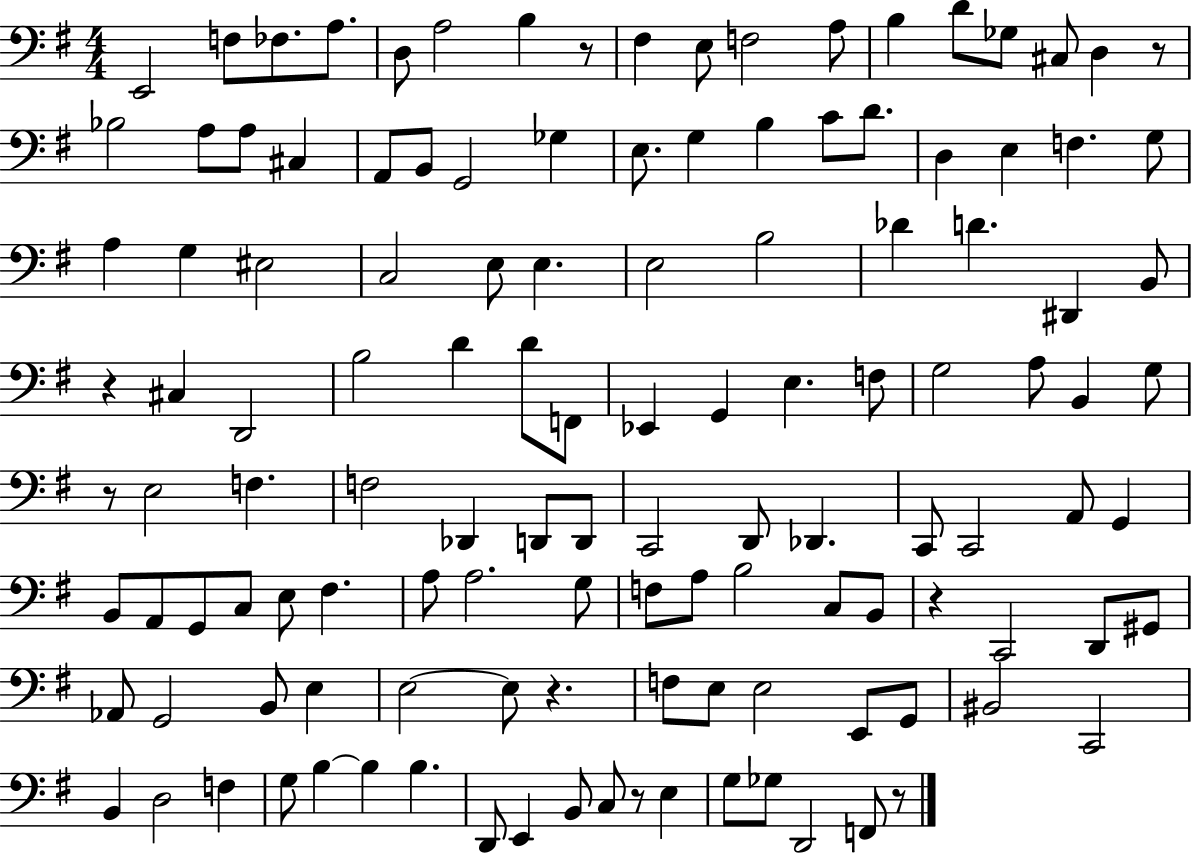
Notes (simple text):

E2/h F3/e Fb3/e. A3/e. D3/e A3/h B3/q R/e F#3/q E3/e F3/h A3/e B3/q D4/e Gb3/e C#3/e D3/q R/e Bb3/h A3/e A3/e C#3/q A2/e B2/e G2/h Gb3/q E3/e. G3/q B3/q C4/e D4/e. D3/q E3/q F3/q. G3/e A3/q G3/q E#3/h C3/h E3/e E3/q. E3/h B3/h Db4/q D4/q. D#2/q B2/e R/q C#3/q D2/h B3/h D4/q D4/e F2/e Eb2/q G2/q E3/q. F3/e G3/h A3/e B2/q G3/e R/e E3/h F3/q. F3/h Db2/q D2/e D2/e C2/h D2/e Db2/q. C2/e C2/h A2/e G2/q B2/e A2/e G2/e C3/e E3/e F#3/q. A3/e A3/h. G3/e F3/e A3/e B3/h C3/e B2/e R/q C2/h D2/e G#2/e Ab2/e G2/h B2/e E3/q E3/h E3/e R/q. F3/e E3/e E3/h E2/e G2/e B#2/h C2/h B2/q D3/h F3/q G3/e B3/q B3/q B3/q. D2/e E2/q B2/e C3/e R/e E3/q G3/e Gb3/e D2/h F2/e R/e